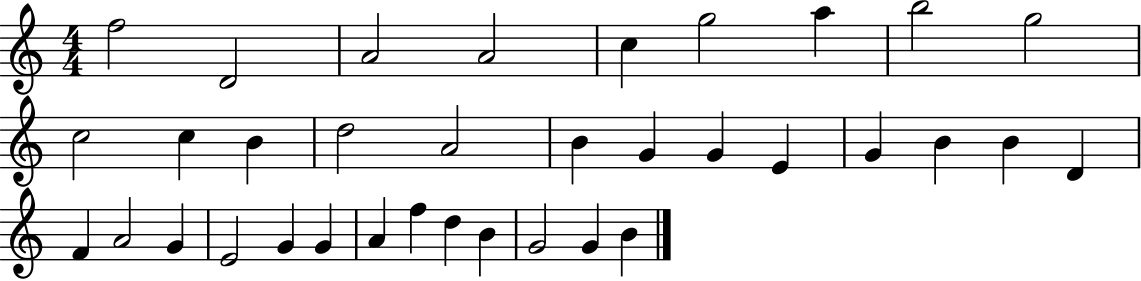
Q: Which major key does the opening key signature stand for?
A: C major